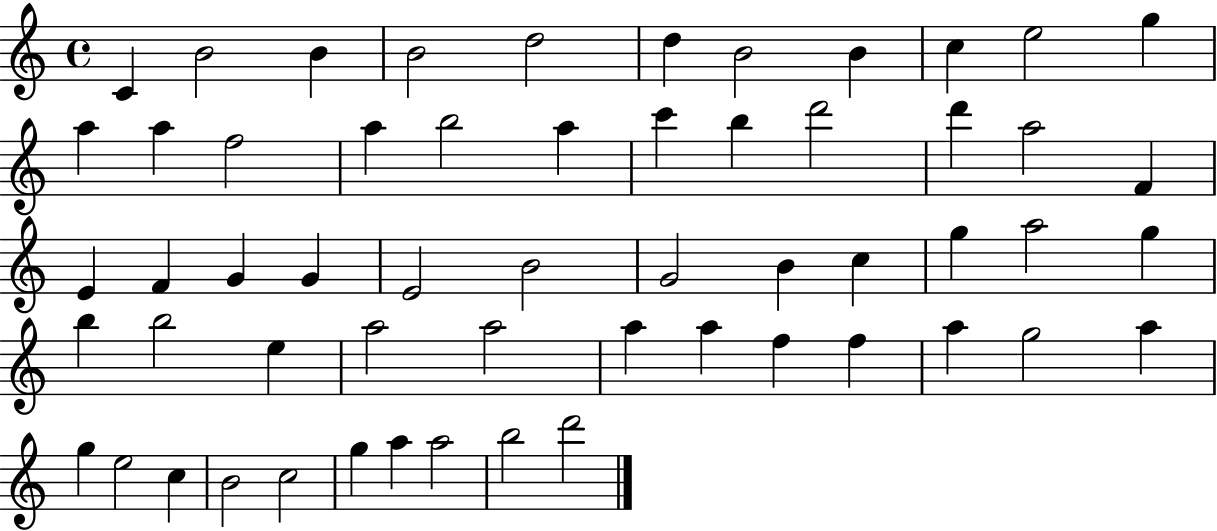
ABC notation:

X:1
T:
M:C
L:1/8
K:C
C2 B4 B2 | B4 d4 | d2 B4 B2 | c2 e4 g2 |
a2 a2 f4 | a2 b4 a2 | c'2 b2 d'4 | d'2 a4 F2 |
E2 F2 G2 G2 | E4 B4 | G4 B2 c2 | g2 a4 g2 |
b2 b4 e2 | a4 a4 | a2 a2 f2 f2 | a2 g4 a2 |
g2 e4 c2 | B4 c4 | g2 a2 a4 | b4 d'4 |]